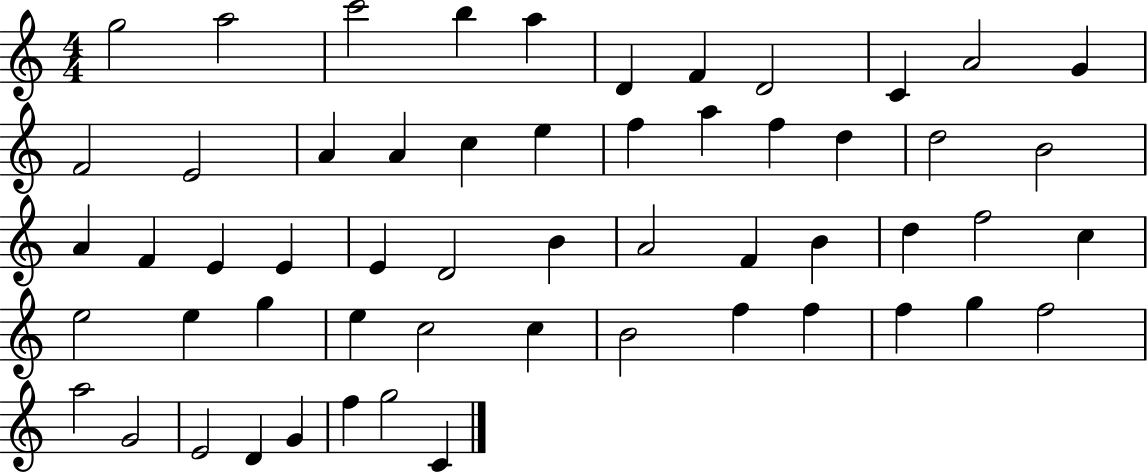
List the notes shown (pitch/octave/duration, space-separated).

G5/h A5/h C6/h B5/q A5/q D4/q F4/q D4/h C4/q A4/h G4/q F4/h E4/h A4/q A4/q C5/q E5/q F5/q A5/q F5/q D5/q D5/h B4/h A4/q F4/q E4/q E4/q E4/q D4/h B4/q A4/h F4/q B4/q D5/q F5/h C5/q E5/h E5/q G5/q E5/q C5/h C5/q B4/h F5/q F5/q F5/q G5/q F5/h A5/h G4/h E4/h D4/q G4/q F5/q G5/h C4/q